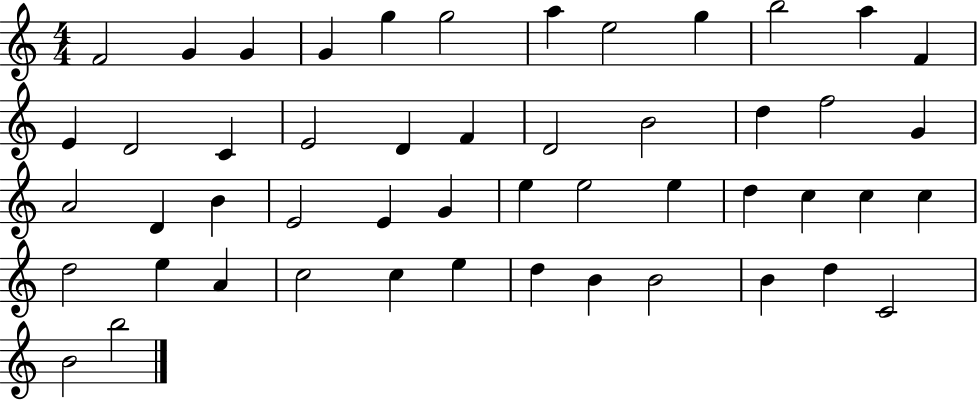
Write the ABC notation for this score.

X:1
T:
M:4/4
L:1/8
K:C
F4 G2 G2 | G2 g2 g4 | a2 e4 g2 | b4 a2 F2 |
E2 D4 C2 | E4 D2 F2 | D4 B4 | d2 f4 G2 |
A4 D2 B2 | E4 E2 G2 | e2 e4 e2 | d2 c2 c2 c2 |
d4 e2 A2 | c4 c2 e2 | d2 B2 B4 | B2 d2 C4 |
B4 b4 |]